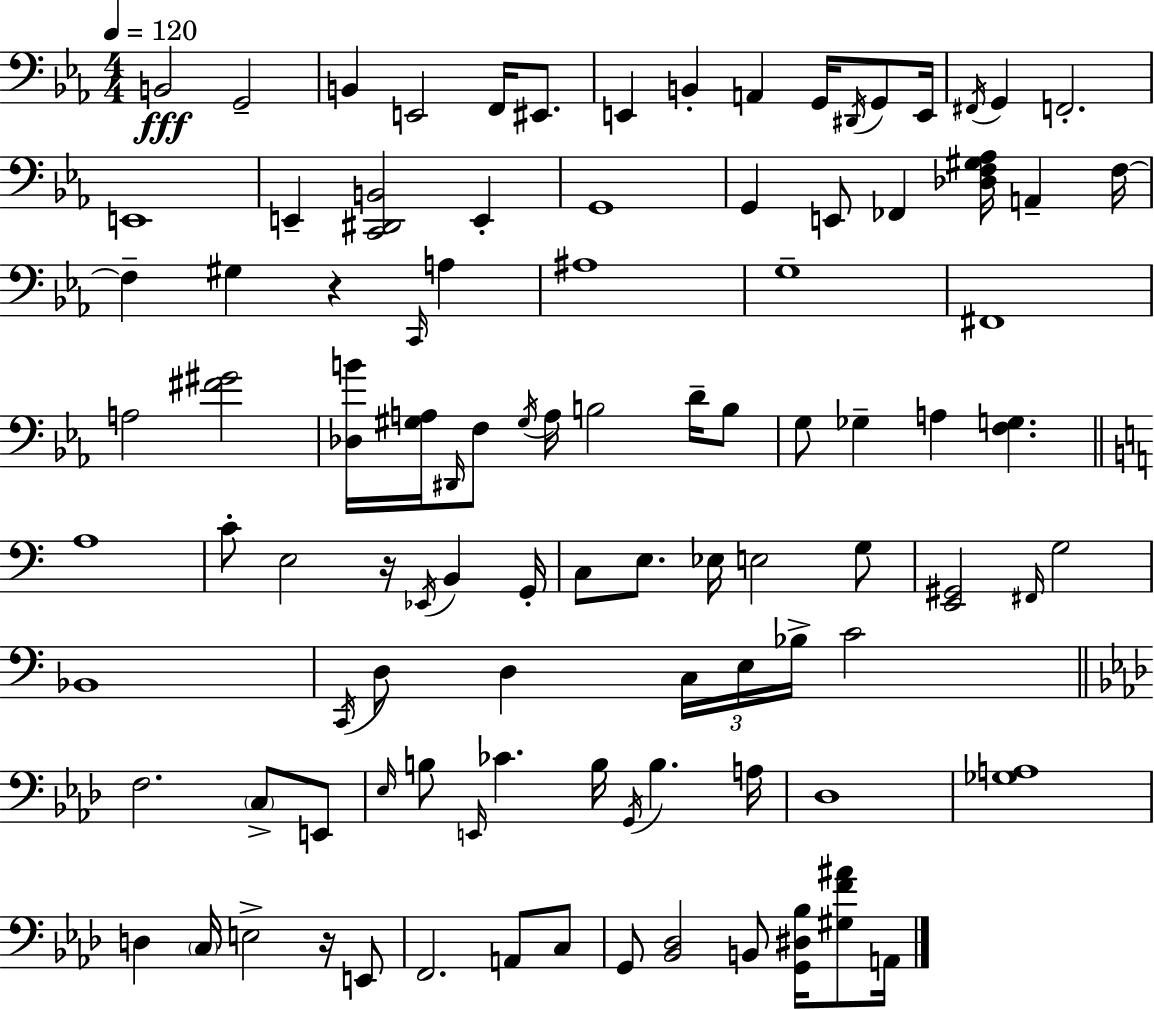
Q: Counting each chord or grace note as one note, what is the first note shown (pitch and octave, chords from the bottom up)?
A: B2